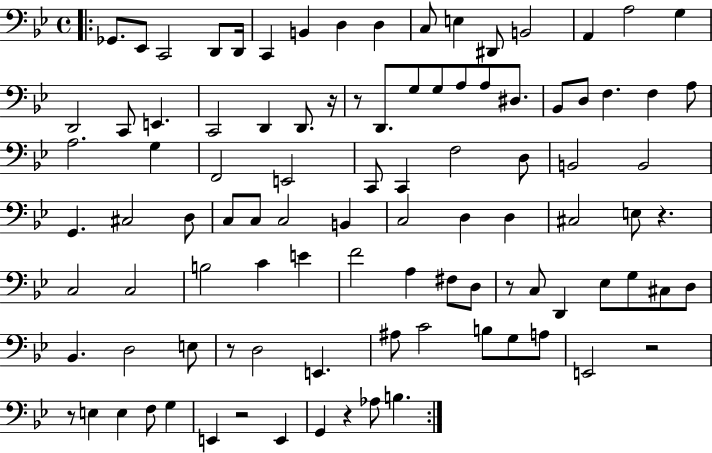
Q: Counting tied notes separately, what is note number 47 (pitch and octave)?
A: C3